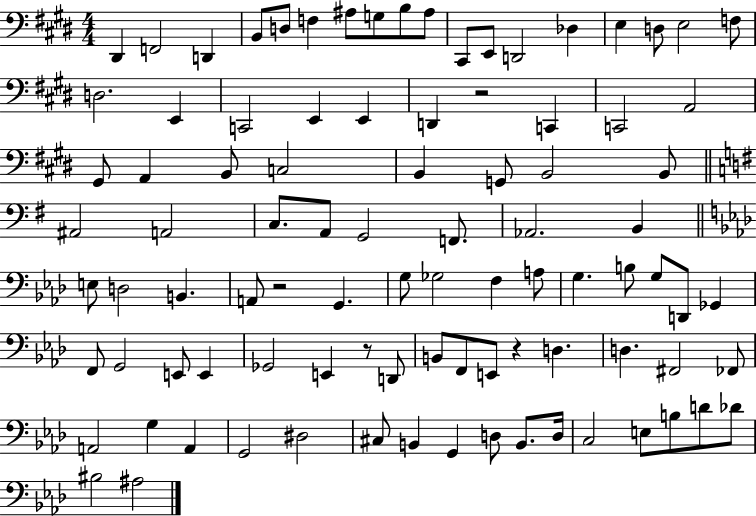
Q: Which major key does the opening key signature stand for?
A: E major